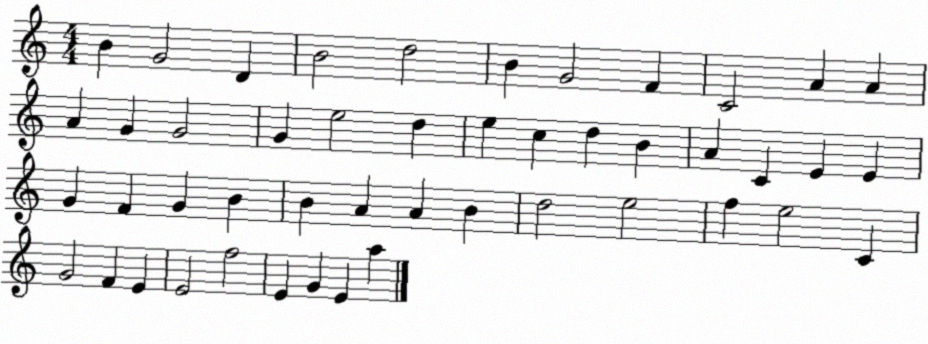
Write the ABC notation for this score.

X:1
T:
M:4/4
L:1/8
K:C
B2 G4 D2 | B4 d4 | B2 G4 F2 | C4 A2 A2 |
A2 G2 G4 | G2 e4 d2 | e2 c2 d2 B2 | A2 C2 E2 E2 |
G2 F2 G2 B2 | B2 A2 A2 B2 | d4 e4 | f2 e4 C2 |
G4 F2 E2 | E4 f4 | E2 G2 E2 a2 |]